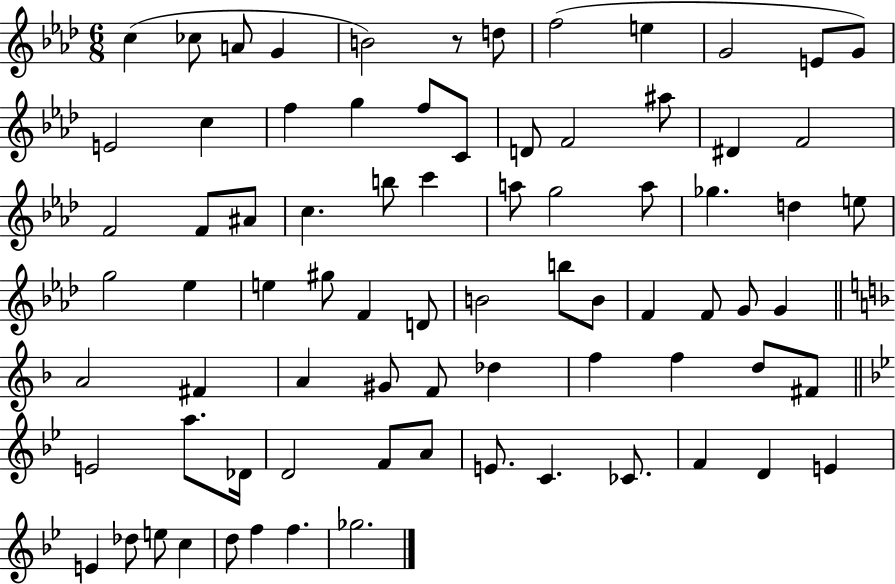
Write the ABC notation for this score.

X:1
T:
M:6/8
L:1/8
K:Ab
(c2 _c =A G2 | =B4) z =d | (f4 =e2 | G4 =E G) |
=E4 c2 | f2 g2 f C | =D F4 ^a | ^D2 F4 |
F4 F ^A | c3 =b c'2 | =a g4 =a | _g3 =d2 =e |
g4 e2 | =e2 ^g F2 =D | =B4 =b =B | F2 F G G2 ||
K:F
A4 ^F2 | A2 ^G F _d2 | f2 f2 d ^F ||
K:Bb
=E4 a3/2 _D/2 | D4 F A | =E3/2 C3 _C3/2 | F2 D2 =E2 |
=E2 _d =e c2 | d f2 f3 | _g6 |]